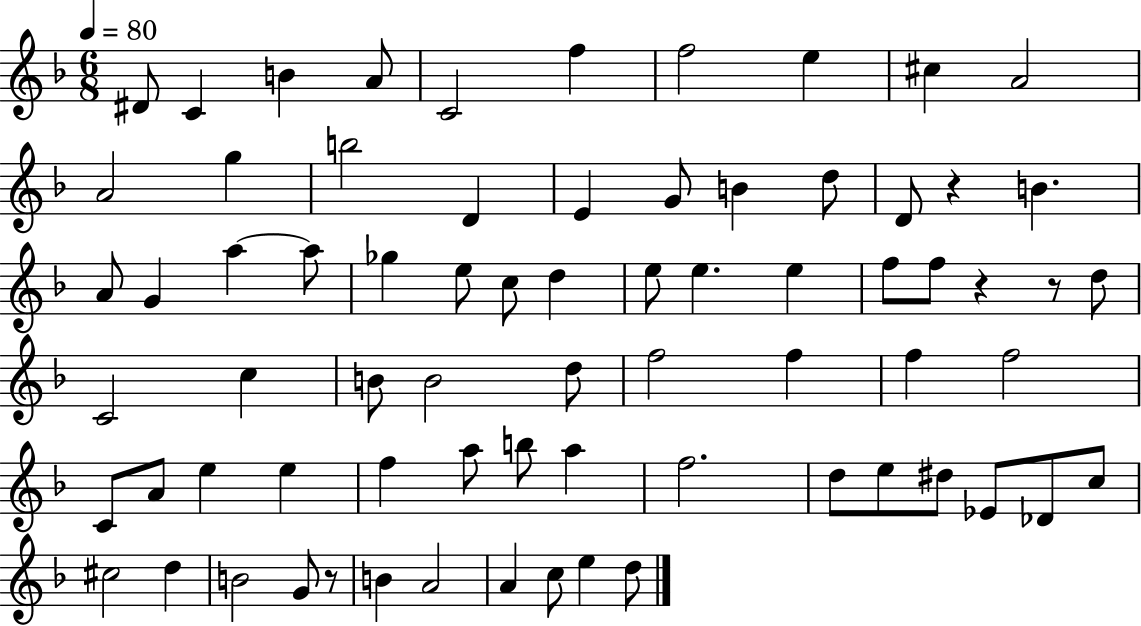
X:1
T:
M:6/8
L:1/8
Q:1/4=80
K:F
^D C2 =B2 A | C4 f2 | f4 e2 | ^c2 A4 |
A4 g2 | =b4 D2 | E2 G =B2 d | D z2 =B3 |
A G2 a2- a | _g2 e c d2 | e e3 e2 | f f z2 z d |
C4 c2 | =B =B4 d | f4 f2 | f2 f4 |
C A e2 e2 | f2 a =b a2 | f6 | d e ^d _E _D c |
^c4 d2 | =B4 G z | =B2 A4 | A2 c e2 d |]